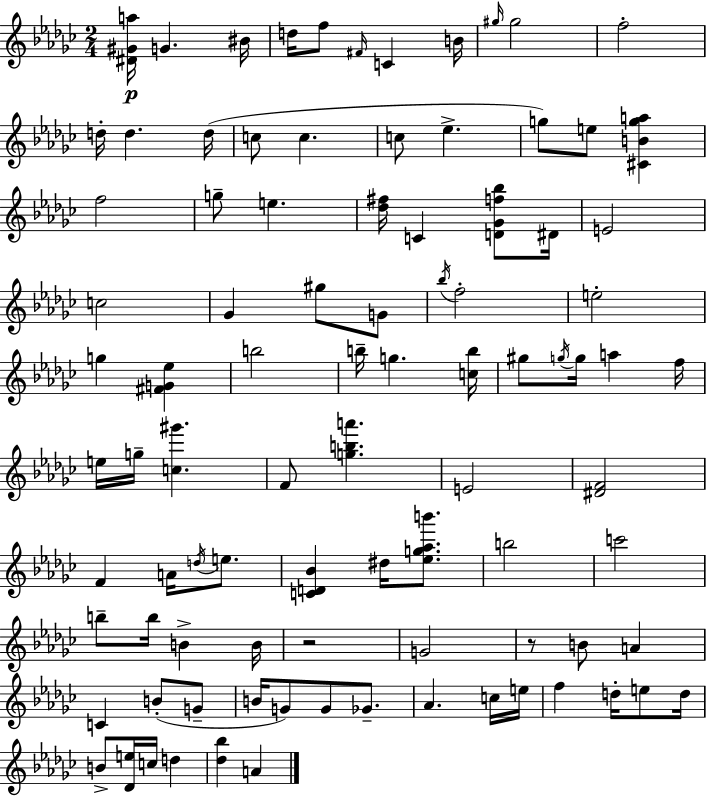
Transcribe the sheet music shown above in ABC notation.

X:1
T:
M:2/4
L:1/8
K:Ebm
!p![^D^G=a]/2 =G3 ^B/2 | =d/2 f {^F/2} =C2 =B/2 | {^g/2} ^g4 | .f4 |
.=d/2 =d3 (=d/2 | =c =c3 | =c !accent!e3 | =g) =e [^C=B=g=a]2 |
f4 | !tenuto!=g =e3 | [d^f]/2 =C2 [=DG=fb] ^D/2 | =E4 |
=c4 | G2 ^g =G | {/b/2} .f4 | .=e4 |
=g2 [^F=Ge]2 | =b4 | !tenuto!=b/2 =g3 [=c=b]/2 | ^g {/=g/2} =g/2 =a2 f/2 |
=e/2 !tenuto!=g/2 [=c^g']3 | F [=g=b=a']3 | =E4 | [^DF]4 |
F2 =A/2 {/=d/2} =e3/2 | [=C=DB]2 ^d/2 [e=ga=b']3/2 | =b4 | =c'4 |
!tenuto!=b =b/2 !accent!=B2 =B/2 | z4 | =G4 | z =B =A2 |
=C2 (.=B !tenuto!=G | =B/2 =G) =G !tenuto!_G3/2 | A3 =c/2 =e/2 | f2 .=d/2 =e =d/2 |
!accent!=B [D=e]/2 =c/2 =d2 | [db]2 =A2 |]